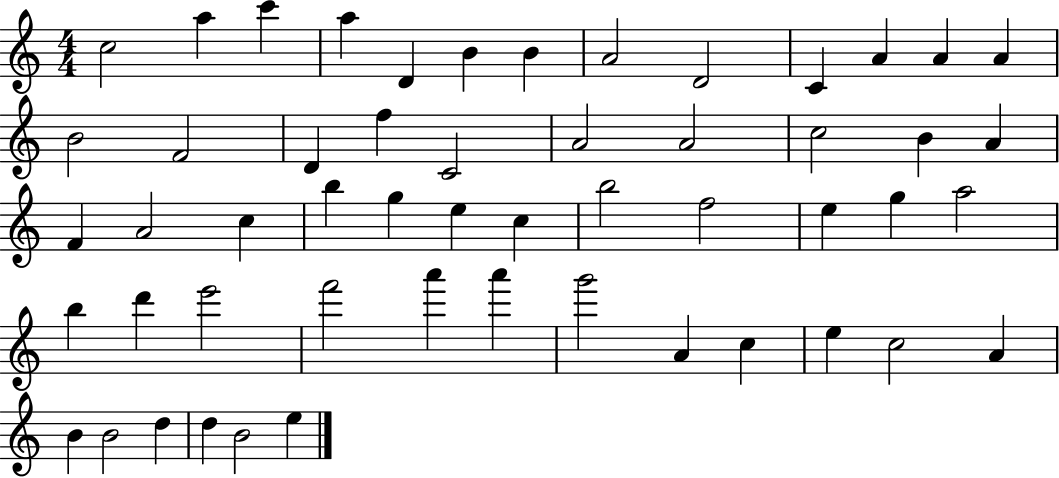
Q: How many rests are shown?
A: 0